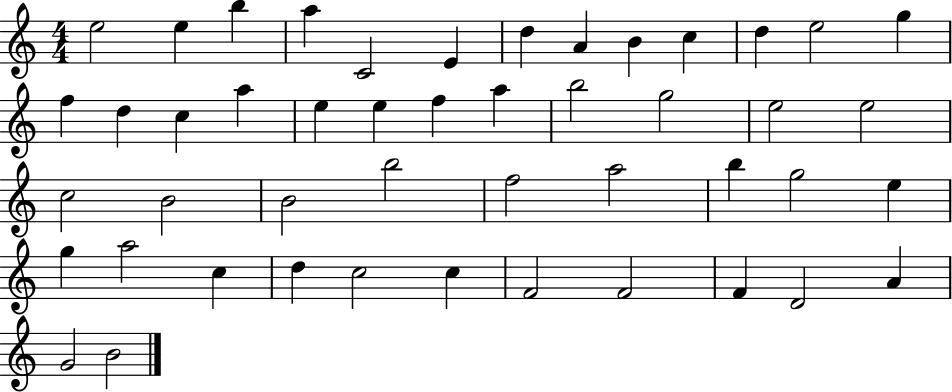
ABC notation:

X:1
T:
M:4/4
L:1/8
K:C
e4 e2 b2 | a2 C4 E2 | d2 A2 B2 c2 | d2 e4 g2 |
f2 d2 c2 a2 | e2 e2 f2 a2 | b4 g4 | e4 e4 |
c4 B4 | B4 b4 | f4 a4 | b2 g4 e2 |
g2 a4 c2 | d2 c4 c2 | F4 F4 | F2 D4 A2 |
G4 B4 |]